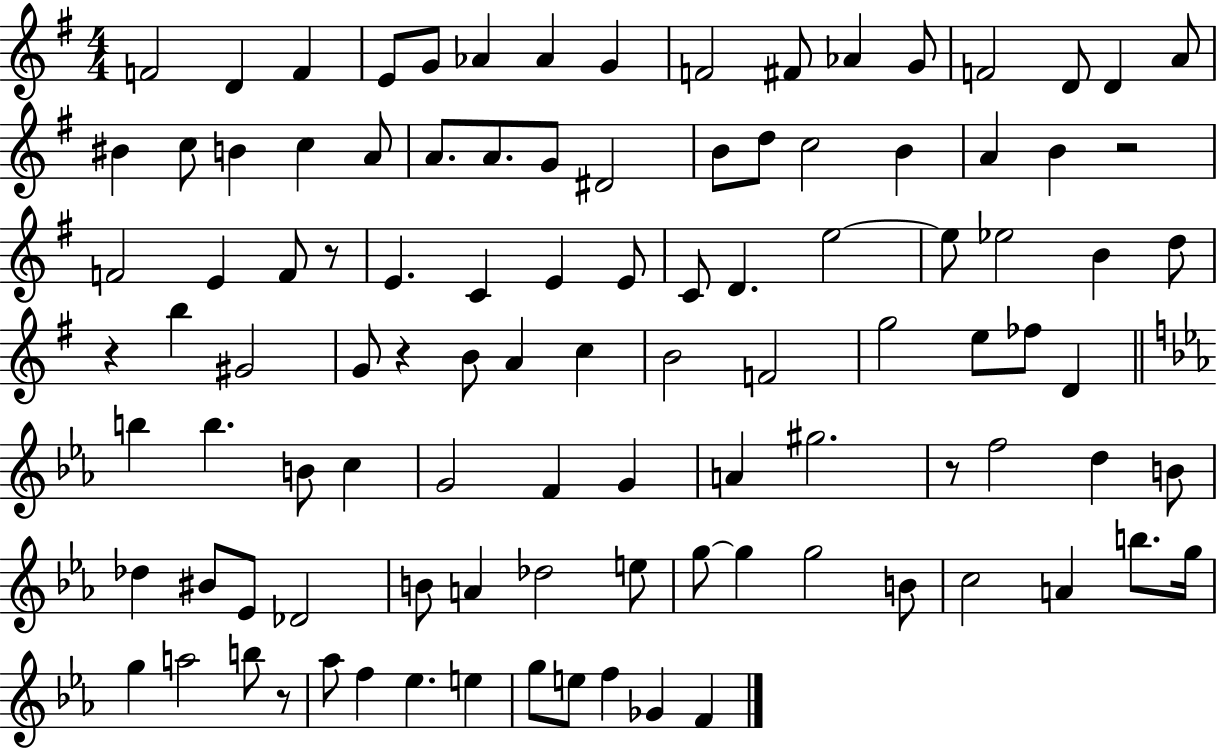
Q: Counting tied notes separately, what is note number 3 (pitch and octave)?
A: F4